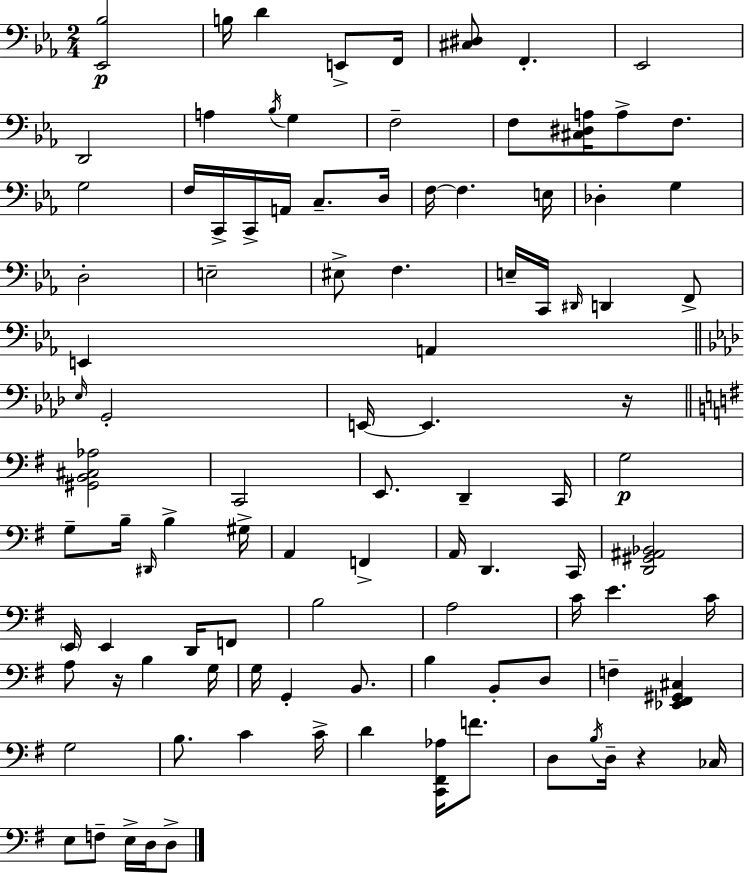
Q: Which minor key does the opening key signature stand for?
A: C minor